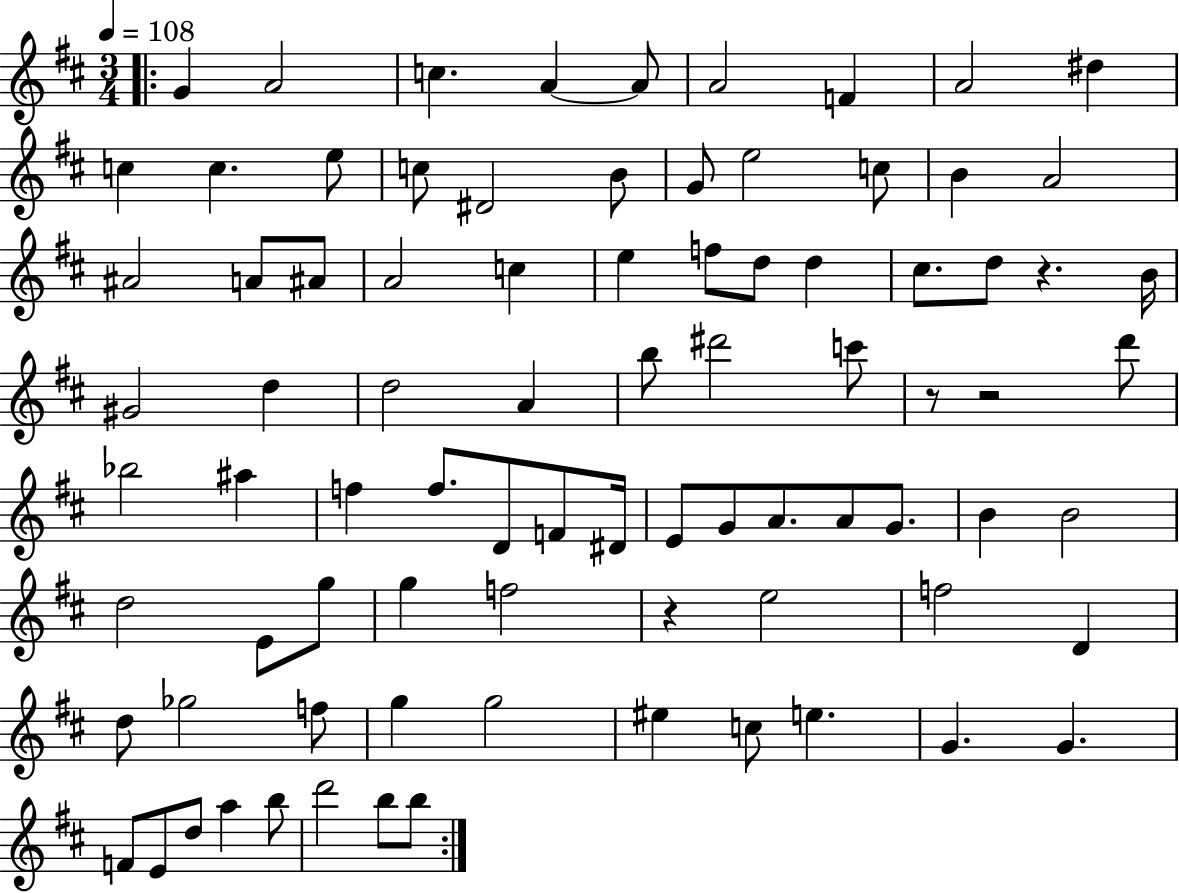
{
  \clef treble
  \numericTimeSignature
  \time 3/4
  \key d \major
  \tempo 4 = 108
  \repeat volta 2 { \bar ".|:" g'4 a'2 | c''4. a'4~ a'8 | a'2 f'4 | a'2 dis''4 | \break c''4 c''4. e''8 | c''8 dis'2 b'8 | g'8 e''2 c''8 | b'4 a'2 | \break ais'2 a'8 ais'8 | a'2 c''4 | e''4 f''8 d''8 d''4 | cis''8. d''8 r4. b'16 | \break gis'2 d''4 | d''2 a'4 | b''8 dis'''2 c'''8 | r8 r2 d'''8 | \break bes''2 ais''4 | f''4 f''8. d'8 f'8 dis'16 | e'8 g'8 a'8. a'8 g'8. | b'4 b'2 | \break d''2 e'8 g''8 | g''4 f''2 | r4 e''2 | f''2 d'4 | \break d''8 ges''2 f''8 | g''4 g''2 | eis''4 c''8 e''4. | g'4. g'4. | \break f'8 e'8 d''8 a''4 b''8 | d'''2 b''8 b''8 | }
}